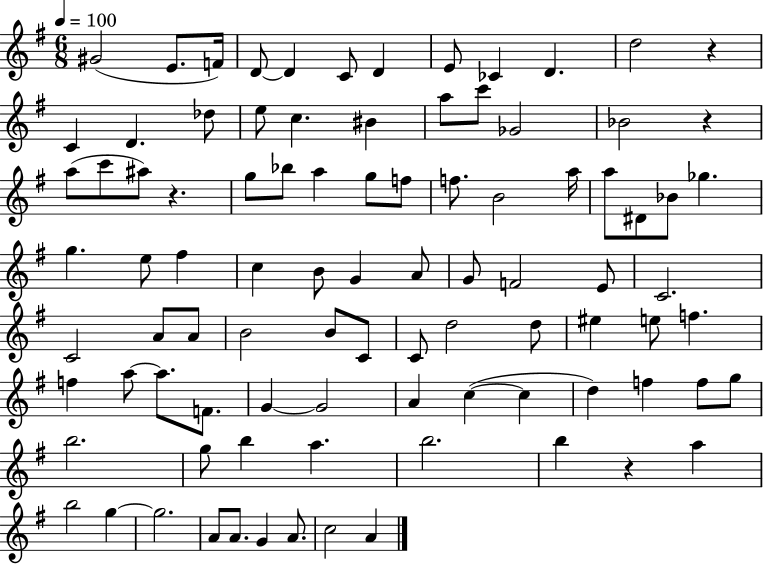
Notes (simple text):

G#4/h E4/e. F4/s D4/e D4/q C4/e D4/q E4/e Cb4/q D4/q. D5/h R/q C4/q D4/q. Db5/e E5/e C5/q. B#4/q A5/e C6/e Gb4/h Bb4/h R/q A5/e C6/e A#5/e R/q. G5/e Bb5/e A5/q G5/e F5/e F5/e. B4/h A5/s A5/e D#4/e Bb4/e Gb5/q. G5/q. E5/e F#5/q C5/q B4/e G4/q A4/e G4/e F4/h E4/e C4/h. C4/h A4/e A4/e B4/h B4/e C4/e C4/e D5/h D5/e E#5/q E5/e F5/q. F5/q A5/e A5/e. F4/e. G4/q G4/h A4/q C5/q C5/q D5/q F5/q F5/e G5/e B5/h. G5/e B5/q A5/q. B5/h. B5/q R/q A5/q B5/h G5/q G5/h. A4/e A4/e. G4/q A4/e. C5/h A4/q